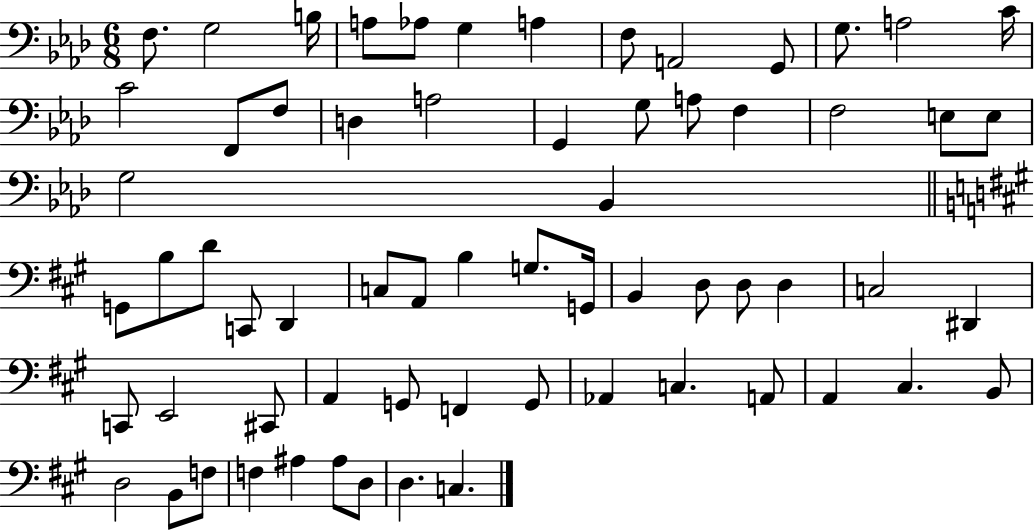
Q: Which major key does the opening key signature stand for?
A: Ab major